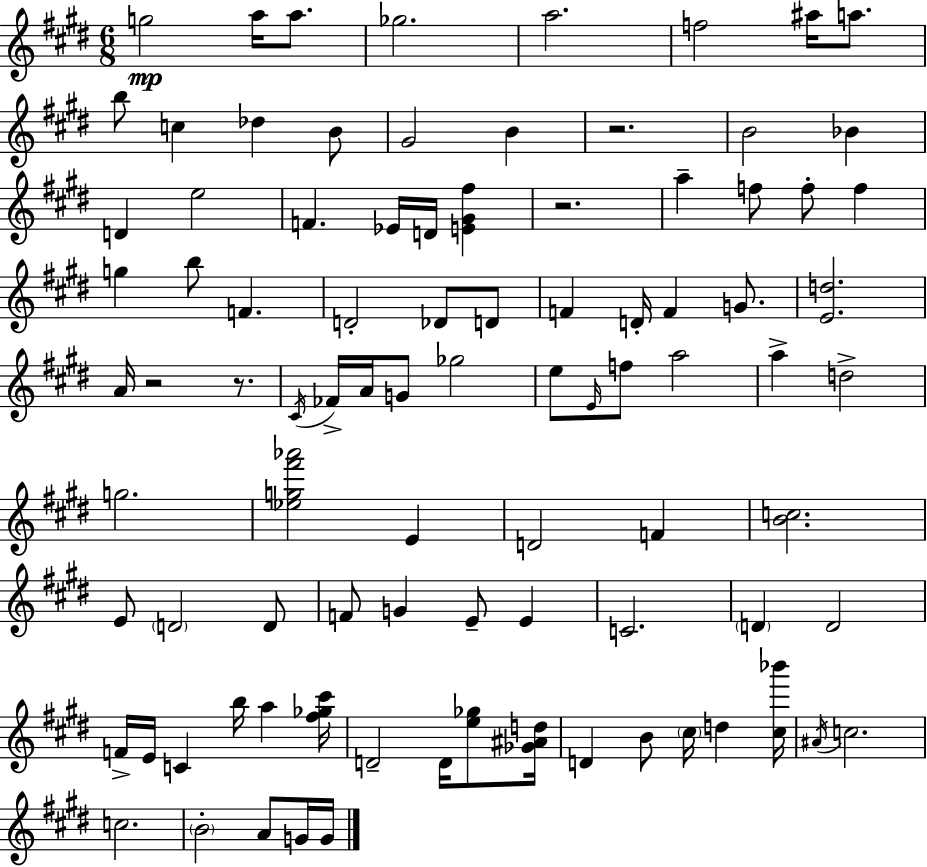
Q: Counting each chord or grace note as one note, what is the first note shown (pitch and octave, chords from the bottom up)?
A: G5